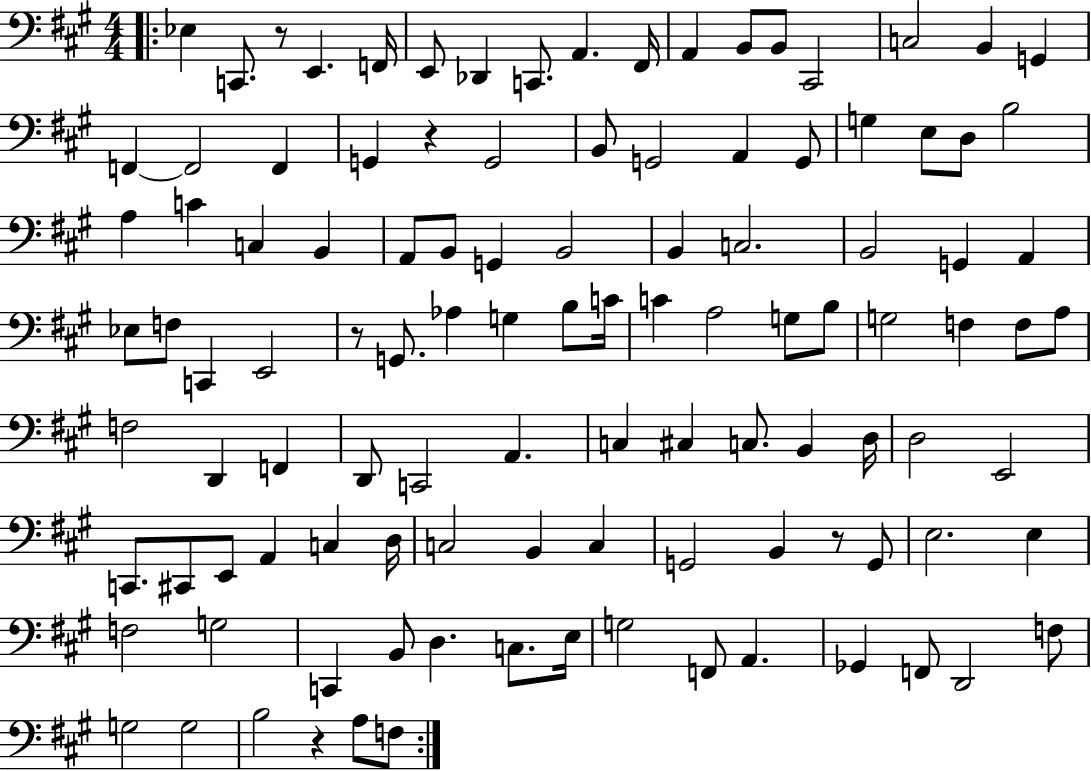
{
  \clef bass
  \numericTimeSignature
  \time 4/4
  \key a \major
  \repeat volta 2 { \bar ".|:" ees4 c,8. r8 e,4. f,16 | e,8 des,4 c,8. a,4. fis,16 | a,4 b,8 b,8 cis,2 | c2 b,4 g,4 | \break f,4~ f,2 f,4 | g,4 r4 g,2 | b,8 g,2 a,4 g,8 | g4 e8 d8 b2 | \break a4 c'4 c4 b,4 | a,8 b,8 g,4 b,2 | b,4 c2. | b,2 g,4 a,4 | \break ees8 f8 c,4 e,2 | r8 g,8. aes4 g4 b8 c'16 | c'4 a2 g8 b8 | g2 f4 f8 a8 | \break f2 d,4 f,4 | d,8 c,2 a,4. | c4 cis4 c8. b,4 d16 | d2 e,2 | \break c,8. cis,8 e,8 a,4 c4 d16 | c2 b,4 c4 | g,2 b,4 r8 g,8 | e2. e4 | \break f2 g2 | c,4 b,8 d4. c8. e16 | g2 f,8 a,4. | ges,4 f,8 d,2 f8 | \break g2 g2 | b2 r4 a8 f8 | }
}